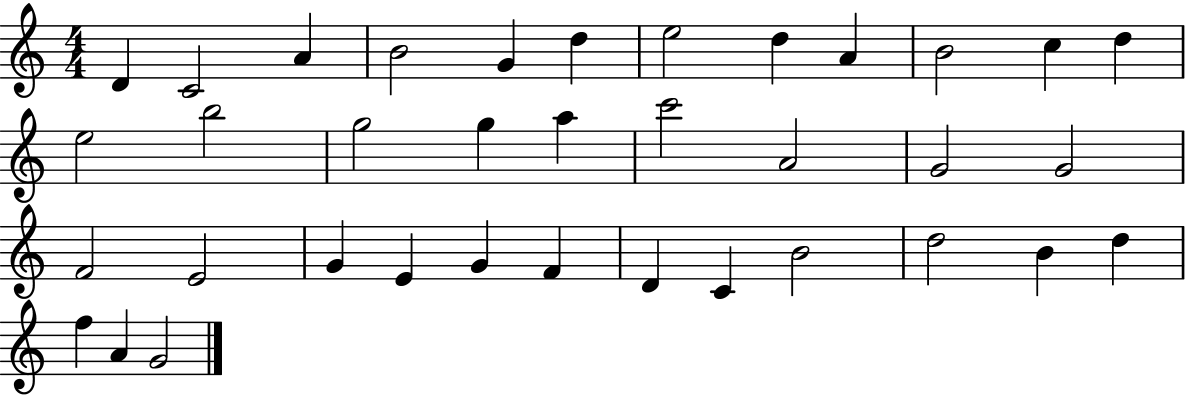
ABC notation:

X:1
T:
M:4/4
L:1/8
K:C
D2 C4 A2 | B4 G2 d2 | e4 d2 A2 | B4 c2 d2 |
e4 b4 | g4 g2 a2 | c'4 A4 | G4 G4 |
F4 E4 | G2 E2 G2 F2 | D2 C2 B4 | d4 B2 d2 |
f2 A2 G4 |]